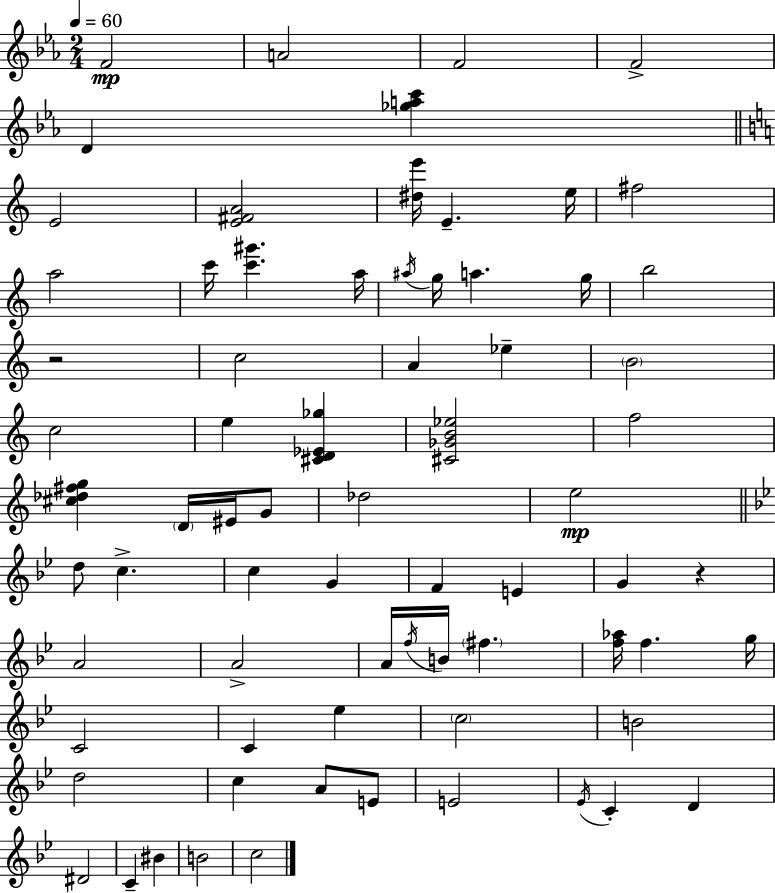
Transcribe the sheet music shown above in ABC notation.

X:1
T:
M:2/4
L:1/8
Q:1/4=60
K:Cm
!mp!F4 | =A4 | F4 | !accent!F4 |
D2 [_g=ac']2 ||
K:Am
E4 | [E^FA]4 | [^de']/2 !tenuto!E3 e/2 | ^f4 |
a4 | c'/2 [c'^g']3 a/2 | {/^a/2} g/2 =a3 g/2 | b4 |
z4 | c4 | A2 !tenuto!_e2 | B4 |
c4 | e2 [^CD_E_g]2 | [^C_GB_e]4 | f4 |
[^c_d^fg]2 =D/2 ^E/2 G | _d4 | !mp!e4 ||
K:Gm
d !accent!c3 | c2 G2 | F2 =E2 | G2 z2 |
A4 | !accent!A4 | A/2 {/f/2} =B/2 ^f3 | [f_a]/2 f3 g/2 |
C4 | C2 e2 | c4 | =B4 |
d4 | c2 A =E | =E4 | {/E/2} .C2 D2 |
^D4 | !tenuto!C2 ^B2 | =B4 | c4 |]